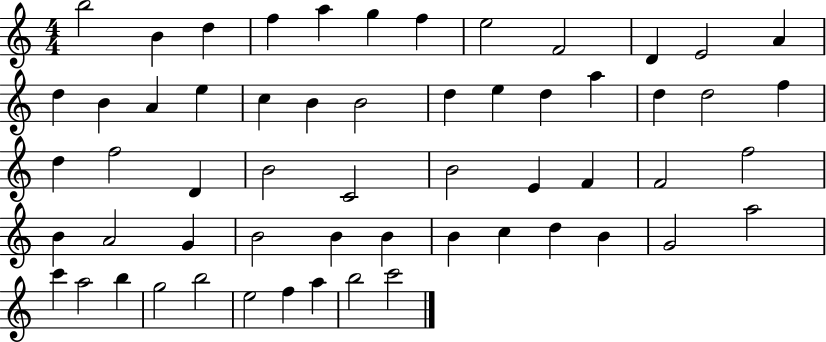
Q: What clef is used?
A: treble